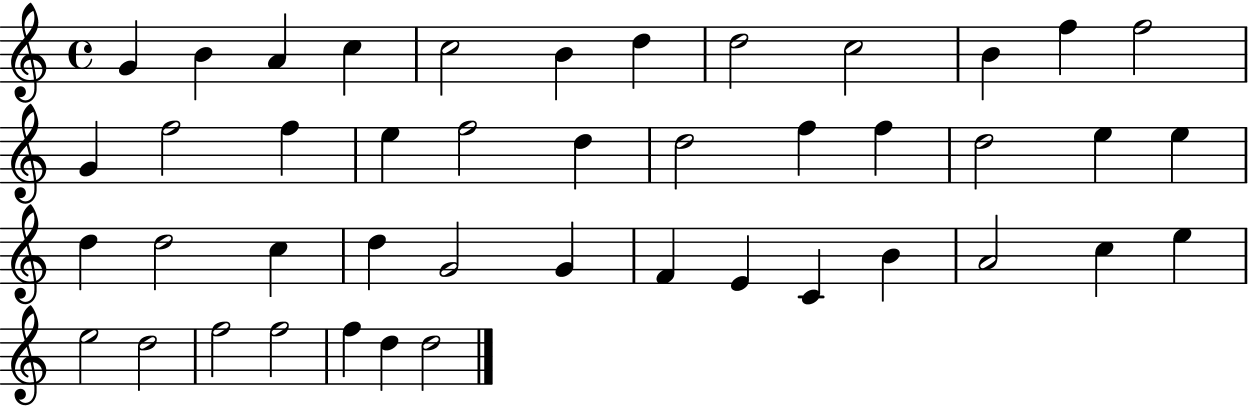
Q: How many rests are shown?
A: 0